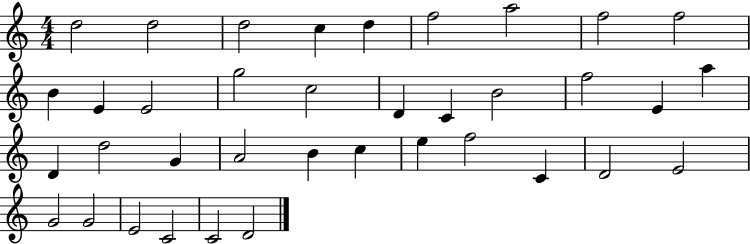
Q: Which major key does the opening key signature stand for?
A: C major